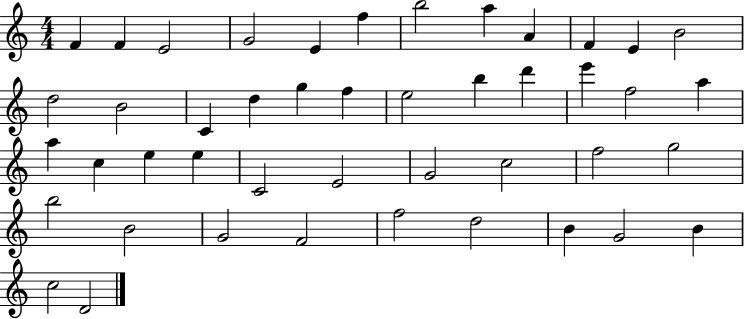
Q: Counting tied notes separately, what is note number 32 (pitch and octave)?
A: C5